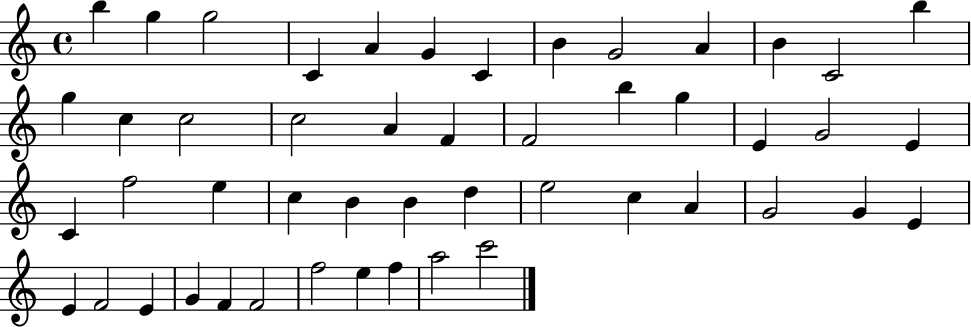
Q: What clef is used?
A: treble